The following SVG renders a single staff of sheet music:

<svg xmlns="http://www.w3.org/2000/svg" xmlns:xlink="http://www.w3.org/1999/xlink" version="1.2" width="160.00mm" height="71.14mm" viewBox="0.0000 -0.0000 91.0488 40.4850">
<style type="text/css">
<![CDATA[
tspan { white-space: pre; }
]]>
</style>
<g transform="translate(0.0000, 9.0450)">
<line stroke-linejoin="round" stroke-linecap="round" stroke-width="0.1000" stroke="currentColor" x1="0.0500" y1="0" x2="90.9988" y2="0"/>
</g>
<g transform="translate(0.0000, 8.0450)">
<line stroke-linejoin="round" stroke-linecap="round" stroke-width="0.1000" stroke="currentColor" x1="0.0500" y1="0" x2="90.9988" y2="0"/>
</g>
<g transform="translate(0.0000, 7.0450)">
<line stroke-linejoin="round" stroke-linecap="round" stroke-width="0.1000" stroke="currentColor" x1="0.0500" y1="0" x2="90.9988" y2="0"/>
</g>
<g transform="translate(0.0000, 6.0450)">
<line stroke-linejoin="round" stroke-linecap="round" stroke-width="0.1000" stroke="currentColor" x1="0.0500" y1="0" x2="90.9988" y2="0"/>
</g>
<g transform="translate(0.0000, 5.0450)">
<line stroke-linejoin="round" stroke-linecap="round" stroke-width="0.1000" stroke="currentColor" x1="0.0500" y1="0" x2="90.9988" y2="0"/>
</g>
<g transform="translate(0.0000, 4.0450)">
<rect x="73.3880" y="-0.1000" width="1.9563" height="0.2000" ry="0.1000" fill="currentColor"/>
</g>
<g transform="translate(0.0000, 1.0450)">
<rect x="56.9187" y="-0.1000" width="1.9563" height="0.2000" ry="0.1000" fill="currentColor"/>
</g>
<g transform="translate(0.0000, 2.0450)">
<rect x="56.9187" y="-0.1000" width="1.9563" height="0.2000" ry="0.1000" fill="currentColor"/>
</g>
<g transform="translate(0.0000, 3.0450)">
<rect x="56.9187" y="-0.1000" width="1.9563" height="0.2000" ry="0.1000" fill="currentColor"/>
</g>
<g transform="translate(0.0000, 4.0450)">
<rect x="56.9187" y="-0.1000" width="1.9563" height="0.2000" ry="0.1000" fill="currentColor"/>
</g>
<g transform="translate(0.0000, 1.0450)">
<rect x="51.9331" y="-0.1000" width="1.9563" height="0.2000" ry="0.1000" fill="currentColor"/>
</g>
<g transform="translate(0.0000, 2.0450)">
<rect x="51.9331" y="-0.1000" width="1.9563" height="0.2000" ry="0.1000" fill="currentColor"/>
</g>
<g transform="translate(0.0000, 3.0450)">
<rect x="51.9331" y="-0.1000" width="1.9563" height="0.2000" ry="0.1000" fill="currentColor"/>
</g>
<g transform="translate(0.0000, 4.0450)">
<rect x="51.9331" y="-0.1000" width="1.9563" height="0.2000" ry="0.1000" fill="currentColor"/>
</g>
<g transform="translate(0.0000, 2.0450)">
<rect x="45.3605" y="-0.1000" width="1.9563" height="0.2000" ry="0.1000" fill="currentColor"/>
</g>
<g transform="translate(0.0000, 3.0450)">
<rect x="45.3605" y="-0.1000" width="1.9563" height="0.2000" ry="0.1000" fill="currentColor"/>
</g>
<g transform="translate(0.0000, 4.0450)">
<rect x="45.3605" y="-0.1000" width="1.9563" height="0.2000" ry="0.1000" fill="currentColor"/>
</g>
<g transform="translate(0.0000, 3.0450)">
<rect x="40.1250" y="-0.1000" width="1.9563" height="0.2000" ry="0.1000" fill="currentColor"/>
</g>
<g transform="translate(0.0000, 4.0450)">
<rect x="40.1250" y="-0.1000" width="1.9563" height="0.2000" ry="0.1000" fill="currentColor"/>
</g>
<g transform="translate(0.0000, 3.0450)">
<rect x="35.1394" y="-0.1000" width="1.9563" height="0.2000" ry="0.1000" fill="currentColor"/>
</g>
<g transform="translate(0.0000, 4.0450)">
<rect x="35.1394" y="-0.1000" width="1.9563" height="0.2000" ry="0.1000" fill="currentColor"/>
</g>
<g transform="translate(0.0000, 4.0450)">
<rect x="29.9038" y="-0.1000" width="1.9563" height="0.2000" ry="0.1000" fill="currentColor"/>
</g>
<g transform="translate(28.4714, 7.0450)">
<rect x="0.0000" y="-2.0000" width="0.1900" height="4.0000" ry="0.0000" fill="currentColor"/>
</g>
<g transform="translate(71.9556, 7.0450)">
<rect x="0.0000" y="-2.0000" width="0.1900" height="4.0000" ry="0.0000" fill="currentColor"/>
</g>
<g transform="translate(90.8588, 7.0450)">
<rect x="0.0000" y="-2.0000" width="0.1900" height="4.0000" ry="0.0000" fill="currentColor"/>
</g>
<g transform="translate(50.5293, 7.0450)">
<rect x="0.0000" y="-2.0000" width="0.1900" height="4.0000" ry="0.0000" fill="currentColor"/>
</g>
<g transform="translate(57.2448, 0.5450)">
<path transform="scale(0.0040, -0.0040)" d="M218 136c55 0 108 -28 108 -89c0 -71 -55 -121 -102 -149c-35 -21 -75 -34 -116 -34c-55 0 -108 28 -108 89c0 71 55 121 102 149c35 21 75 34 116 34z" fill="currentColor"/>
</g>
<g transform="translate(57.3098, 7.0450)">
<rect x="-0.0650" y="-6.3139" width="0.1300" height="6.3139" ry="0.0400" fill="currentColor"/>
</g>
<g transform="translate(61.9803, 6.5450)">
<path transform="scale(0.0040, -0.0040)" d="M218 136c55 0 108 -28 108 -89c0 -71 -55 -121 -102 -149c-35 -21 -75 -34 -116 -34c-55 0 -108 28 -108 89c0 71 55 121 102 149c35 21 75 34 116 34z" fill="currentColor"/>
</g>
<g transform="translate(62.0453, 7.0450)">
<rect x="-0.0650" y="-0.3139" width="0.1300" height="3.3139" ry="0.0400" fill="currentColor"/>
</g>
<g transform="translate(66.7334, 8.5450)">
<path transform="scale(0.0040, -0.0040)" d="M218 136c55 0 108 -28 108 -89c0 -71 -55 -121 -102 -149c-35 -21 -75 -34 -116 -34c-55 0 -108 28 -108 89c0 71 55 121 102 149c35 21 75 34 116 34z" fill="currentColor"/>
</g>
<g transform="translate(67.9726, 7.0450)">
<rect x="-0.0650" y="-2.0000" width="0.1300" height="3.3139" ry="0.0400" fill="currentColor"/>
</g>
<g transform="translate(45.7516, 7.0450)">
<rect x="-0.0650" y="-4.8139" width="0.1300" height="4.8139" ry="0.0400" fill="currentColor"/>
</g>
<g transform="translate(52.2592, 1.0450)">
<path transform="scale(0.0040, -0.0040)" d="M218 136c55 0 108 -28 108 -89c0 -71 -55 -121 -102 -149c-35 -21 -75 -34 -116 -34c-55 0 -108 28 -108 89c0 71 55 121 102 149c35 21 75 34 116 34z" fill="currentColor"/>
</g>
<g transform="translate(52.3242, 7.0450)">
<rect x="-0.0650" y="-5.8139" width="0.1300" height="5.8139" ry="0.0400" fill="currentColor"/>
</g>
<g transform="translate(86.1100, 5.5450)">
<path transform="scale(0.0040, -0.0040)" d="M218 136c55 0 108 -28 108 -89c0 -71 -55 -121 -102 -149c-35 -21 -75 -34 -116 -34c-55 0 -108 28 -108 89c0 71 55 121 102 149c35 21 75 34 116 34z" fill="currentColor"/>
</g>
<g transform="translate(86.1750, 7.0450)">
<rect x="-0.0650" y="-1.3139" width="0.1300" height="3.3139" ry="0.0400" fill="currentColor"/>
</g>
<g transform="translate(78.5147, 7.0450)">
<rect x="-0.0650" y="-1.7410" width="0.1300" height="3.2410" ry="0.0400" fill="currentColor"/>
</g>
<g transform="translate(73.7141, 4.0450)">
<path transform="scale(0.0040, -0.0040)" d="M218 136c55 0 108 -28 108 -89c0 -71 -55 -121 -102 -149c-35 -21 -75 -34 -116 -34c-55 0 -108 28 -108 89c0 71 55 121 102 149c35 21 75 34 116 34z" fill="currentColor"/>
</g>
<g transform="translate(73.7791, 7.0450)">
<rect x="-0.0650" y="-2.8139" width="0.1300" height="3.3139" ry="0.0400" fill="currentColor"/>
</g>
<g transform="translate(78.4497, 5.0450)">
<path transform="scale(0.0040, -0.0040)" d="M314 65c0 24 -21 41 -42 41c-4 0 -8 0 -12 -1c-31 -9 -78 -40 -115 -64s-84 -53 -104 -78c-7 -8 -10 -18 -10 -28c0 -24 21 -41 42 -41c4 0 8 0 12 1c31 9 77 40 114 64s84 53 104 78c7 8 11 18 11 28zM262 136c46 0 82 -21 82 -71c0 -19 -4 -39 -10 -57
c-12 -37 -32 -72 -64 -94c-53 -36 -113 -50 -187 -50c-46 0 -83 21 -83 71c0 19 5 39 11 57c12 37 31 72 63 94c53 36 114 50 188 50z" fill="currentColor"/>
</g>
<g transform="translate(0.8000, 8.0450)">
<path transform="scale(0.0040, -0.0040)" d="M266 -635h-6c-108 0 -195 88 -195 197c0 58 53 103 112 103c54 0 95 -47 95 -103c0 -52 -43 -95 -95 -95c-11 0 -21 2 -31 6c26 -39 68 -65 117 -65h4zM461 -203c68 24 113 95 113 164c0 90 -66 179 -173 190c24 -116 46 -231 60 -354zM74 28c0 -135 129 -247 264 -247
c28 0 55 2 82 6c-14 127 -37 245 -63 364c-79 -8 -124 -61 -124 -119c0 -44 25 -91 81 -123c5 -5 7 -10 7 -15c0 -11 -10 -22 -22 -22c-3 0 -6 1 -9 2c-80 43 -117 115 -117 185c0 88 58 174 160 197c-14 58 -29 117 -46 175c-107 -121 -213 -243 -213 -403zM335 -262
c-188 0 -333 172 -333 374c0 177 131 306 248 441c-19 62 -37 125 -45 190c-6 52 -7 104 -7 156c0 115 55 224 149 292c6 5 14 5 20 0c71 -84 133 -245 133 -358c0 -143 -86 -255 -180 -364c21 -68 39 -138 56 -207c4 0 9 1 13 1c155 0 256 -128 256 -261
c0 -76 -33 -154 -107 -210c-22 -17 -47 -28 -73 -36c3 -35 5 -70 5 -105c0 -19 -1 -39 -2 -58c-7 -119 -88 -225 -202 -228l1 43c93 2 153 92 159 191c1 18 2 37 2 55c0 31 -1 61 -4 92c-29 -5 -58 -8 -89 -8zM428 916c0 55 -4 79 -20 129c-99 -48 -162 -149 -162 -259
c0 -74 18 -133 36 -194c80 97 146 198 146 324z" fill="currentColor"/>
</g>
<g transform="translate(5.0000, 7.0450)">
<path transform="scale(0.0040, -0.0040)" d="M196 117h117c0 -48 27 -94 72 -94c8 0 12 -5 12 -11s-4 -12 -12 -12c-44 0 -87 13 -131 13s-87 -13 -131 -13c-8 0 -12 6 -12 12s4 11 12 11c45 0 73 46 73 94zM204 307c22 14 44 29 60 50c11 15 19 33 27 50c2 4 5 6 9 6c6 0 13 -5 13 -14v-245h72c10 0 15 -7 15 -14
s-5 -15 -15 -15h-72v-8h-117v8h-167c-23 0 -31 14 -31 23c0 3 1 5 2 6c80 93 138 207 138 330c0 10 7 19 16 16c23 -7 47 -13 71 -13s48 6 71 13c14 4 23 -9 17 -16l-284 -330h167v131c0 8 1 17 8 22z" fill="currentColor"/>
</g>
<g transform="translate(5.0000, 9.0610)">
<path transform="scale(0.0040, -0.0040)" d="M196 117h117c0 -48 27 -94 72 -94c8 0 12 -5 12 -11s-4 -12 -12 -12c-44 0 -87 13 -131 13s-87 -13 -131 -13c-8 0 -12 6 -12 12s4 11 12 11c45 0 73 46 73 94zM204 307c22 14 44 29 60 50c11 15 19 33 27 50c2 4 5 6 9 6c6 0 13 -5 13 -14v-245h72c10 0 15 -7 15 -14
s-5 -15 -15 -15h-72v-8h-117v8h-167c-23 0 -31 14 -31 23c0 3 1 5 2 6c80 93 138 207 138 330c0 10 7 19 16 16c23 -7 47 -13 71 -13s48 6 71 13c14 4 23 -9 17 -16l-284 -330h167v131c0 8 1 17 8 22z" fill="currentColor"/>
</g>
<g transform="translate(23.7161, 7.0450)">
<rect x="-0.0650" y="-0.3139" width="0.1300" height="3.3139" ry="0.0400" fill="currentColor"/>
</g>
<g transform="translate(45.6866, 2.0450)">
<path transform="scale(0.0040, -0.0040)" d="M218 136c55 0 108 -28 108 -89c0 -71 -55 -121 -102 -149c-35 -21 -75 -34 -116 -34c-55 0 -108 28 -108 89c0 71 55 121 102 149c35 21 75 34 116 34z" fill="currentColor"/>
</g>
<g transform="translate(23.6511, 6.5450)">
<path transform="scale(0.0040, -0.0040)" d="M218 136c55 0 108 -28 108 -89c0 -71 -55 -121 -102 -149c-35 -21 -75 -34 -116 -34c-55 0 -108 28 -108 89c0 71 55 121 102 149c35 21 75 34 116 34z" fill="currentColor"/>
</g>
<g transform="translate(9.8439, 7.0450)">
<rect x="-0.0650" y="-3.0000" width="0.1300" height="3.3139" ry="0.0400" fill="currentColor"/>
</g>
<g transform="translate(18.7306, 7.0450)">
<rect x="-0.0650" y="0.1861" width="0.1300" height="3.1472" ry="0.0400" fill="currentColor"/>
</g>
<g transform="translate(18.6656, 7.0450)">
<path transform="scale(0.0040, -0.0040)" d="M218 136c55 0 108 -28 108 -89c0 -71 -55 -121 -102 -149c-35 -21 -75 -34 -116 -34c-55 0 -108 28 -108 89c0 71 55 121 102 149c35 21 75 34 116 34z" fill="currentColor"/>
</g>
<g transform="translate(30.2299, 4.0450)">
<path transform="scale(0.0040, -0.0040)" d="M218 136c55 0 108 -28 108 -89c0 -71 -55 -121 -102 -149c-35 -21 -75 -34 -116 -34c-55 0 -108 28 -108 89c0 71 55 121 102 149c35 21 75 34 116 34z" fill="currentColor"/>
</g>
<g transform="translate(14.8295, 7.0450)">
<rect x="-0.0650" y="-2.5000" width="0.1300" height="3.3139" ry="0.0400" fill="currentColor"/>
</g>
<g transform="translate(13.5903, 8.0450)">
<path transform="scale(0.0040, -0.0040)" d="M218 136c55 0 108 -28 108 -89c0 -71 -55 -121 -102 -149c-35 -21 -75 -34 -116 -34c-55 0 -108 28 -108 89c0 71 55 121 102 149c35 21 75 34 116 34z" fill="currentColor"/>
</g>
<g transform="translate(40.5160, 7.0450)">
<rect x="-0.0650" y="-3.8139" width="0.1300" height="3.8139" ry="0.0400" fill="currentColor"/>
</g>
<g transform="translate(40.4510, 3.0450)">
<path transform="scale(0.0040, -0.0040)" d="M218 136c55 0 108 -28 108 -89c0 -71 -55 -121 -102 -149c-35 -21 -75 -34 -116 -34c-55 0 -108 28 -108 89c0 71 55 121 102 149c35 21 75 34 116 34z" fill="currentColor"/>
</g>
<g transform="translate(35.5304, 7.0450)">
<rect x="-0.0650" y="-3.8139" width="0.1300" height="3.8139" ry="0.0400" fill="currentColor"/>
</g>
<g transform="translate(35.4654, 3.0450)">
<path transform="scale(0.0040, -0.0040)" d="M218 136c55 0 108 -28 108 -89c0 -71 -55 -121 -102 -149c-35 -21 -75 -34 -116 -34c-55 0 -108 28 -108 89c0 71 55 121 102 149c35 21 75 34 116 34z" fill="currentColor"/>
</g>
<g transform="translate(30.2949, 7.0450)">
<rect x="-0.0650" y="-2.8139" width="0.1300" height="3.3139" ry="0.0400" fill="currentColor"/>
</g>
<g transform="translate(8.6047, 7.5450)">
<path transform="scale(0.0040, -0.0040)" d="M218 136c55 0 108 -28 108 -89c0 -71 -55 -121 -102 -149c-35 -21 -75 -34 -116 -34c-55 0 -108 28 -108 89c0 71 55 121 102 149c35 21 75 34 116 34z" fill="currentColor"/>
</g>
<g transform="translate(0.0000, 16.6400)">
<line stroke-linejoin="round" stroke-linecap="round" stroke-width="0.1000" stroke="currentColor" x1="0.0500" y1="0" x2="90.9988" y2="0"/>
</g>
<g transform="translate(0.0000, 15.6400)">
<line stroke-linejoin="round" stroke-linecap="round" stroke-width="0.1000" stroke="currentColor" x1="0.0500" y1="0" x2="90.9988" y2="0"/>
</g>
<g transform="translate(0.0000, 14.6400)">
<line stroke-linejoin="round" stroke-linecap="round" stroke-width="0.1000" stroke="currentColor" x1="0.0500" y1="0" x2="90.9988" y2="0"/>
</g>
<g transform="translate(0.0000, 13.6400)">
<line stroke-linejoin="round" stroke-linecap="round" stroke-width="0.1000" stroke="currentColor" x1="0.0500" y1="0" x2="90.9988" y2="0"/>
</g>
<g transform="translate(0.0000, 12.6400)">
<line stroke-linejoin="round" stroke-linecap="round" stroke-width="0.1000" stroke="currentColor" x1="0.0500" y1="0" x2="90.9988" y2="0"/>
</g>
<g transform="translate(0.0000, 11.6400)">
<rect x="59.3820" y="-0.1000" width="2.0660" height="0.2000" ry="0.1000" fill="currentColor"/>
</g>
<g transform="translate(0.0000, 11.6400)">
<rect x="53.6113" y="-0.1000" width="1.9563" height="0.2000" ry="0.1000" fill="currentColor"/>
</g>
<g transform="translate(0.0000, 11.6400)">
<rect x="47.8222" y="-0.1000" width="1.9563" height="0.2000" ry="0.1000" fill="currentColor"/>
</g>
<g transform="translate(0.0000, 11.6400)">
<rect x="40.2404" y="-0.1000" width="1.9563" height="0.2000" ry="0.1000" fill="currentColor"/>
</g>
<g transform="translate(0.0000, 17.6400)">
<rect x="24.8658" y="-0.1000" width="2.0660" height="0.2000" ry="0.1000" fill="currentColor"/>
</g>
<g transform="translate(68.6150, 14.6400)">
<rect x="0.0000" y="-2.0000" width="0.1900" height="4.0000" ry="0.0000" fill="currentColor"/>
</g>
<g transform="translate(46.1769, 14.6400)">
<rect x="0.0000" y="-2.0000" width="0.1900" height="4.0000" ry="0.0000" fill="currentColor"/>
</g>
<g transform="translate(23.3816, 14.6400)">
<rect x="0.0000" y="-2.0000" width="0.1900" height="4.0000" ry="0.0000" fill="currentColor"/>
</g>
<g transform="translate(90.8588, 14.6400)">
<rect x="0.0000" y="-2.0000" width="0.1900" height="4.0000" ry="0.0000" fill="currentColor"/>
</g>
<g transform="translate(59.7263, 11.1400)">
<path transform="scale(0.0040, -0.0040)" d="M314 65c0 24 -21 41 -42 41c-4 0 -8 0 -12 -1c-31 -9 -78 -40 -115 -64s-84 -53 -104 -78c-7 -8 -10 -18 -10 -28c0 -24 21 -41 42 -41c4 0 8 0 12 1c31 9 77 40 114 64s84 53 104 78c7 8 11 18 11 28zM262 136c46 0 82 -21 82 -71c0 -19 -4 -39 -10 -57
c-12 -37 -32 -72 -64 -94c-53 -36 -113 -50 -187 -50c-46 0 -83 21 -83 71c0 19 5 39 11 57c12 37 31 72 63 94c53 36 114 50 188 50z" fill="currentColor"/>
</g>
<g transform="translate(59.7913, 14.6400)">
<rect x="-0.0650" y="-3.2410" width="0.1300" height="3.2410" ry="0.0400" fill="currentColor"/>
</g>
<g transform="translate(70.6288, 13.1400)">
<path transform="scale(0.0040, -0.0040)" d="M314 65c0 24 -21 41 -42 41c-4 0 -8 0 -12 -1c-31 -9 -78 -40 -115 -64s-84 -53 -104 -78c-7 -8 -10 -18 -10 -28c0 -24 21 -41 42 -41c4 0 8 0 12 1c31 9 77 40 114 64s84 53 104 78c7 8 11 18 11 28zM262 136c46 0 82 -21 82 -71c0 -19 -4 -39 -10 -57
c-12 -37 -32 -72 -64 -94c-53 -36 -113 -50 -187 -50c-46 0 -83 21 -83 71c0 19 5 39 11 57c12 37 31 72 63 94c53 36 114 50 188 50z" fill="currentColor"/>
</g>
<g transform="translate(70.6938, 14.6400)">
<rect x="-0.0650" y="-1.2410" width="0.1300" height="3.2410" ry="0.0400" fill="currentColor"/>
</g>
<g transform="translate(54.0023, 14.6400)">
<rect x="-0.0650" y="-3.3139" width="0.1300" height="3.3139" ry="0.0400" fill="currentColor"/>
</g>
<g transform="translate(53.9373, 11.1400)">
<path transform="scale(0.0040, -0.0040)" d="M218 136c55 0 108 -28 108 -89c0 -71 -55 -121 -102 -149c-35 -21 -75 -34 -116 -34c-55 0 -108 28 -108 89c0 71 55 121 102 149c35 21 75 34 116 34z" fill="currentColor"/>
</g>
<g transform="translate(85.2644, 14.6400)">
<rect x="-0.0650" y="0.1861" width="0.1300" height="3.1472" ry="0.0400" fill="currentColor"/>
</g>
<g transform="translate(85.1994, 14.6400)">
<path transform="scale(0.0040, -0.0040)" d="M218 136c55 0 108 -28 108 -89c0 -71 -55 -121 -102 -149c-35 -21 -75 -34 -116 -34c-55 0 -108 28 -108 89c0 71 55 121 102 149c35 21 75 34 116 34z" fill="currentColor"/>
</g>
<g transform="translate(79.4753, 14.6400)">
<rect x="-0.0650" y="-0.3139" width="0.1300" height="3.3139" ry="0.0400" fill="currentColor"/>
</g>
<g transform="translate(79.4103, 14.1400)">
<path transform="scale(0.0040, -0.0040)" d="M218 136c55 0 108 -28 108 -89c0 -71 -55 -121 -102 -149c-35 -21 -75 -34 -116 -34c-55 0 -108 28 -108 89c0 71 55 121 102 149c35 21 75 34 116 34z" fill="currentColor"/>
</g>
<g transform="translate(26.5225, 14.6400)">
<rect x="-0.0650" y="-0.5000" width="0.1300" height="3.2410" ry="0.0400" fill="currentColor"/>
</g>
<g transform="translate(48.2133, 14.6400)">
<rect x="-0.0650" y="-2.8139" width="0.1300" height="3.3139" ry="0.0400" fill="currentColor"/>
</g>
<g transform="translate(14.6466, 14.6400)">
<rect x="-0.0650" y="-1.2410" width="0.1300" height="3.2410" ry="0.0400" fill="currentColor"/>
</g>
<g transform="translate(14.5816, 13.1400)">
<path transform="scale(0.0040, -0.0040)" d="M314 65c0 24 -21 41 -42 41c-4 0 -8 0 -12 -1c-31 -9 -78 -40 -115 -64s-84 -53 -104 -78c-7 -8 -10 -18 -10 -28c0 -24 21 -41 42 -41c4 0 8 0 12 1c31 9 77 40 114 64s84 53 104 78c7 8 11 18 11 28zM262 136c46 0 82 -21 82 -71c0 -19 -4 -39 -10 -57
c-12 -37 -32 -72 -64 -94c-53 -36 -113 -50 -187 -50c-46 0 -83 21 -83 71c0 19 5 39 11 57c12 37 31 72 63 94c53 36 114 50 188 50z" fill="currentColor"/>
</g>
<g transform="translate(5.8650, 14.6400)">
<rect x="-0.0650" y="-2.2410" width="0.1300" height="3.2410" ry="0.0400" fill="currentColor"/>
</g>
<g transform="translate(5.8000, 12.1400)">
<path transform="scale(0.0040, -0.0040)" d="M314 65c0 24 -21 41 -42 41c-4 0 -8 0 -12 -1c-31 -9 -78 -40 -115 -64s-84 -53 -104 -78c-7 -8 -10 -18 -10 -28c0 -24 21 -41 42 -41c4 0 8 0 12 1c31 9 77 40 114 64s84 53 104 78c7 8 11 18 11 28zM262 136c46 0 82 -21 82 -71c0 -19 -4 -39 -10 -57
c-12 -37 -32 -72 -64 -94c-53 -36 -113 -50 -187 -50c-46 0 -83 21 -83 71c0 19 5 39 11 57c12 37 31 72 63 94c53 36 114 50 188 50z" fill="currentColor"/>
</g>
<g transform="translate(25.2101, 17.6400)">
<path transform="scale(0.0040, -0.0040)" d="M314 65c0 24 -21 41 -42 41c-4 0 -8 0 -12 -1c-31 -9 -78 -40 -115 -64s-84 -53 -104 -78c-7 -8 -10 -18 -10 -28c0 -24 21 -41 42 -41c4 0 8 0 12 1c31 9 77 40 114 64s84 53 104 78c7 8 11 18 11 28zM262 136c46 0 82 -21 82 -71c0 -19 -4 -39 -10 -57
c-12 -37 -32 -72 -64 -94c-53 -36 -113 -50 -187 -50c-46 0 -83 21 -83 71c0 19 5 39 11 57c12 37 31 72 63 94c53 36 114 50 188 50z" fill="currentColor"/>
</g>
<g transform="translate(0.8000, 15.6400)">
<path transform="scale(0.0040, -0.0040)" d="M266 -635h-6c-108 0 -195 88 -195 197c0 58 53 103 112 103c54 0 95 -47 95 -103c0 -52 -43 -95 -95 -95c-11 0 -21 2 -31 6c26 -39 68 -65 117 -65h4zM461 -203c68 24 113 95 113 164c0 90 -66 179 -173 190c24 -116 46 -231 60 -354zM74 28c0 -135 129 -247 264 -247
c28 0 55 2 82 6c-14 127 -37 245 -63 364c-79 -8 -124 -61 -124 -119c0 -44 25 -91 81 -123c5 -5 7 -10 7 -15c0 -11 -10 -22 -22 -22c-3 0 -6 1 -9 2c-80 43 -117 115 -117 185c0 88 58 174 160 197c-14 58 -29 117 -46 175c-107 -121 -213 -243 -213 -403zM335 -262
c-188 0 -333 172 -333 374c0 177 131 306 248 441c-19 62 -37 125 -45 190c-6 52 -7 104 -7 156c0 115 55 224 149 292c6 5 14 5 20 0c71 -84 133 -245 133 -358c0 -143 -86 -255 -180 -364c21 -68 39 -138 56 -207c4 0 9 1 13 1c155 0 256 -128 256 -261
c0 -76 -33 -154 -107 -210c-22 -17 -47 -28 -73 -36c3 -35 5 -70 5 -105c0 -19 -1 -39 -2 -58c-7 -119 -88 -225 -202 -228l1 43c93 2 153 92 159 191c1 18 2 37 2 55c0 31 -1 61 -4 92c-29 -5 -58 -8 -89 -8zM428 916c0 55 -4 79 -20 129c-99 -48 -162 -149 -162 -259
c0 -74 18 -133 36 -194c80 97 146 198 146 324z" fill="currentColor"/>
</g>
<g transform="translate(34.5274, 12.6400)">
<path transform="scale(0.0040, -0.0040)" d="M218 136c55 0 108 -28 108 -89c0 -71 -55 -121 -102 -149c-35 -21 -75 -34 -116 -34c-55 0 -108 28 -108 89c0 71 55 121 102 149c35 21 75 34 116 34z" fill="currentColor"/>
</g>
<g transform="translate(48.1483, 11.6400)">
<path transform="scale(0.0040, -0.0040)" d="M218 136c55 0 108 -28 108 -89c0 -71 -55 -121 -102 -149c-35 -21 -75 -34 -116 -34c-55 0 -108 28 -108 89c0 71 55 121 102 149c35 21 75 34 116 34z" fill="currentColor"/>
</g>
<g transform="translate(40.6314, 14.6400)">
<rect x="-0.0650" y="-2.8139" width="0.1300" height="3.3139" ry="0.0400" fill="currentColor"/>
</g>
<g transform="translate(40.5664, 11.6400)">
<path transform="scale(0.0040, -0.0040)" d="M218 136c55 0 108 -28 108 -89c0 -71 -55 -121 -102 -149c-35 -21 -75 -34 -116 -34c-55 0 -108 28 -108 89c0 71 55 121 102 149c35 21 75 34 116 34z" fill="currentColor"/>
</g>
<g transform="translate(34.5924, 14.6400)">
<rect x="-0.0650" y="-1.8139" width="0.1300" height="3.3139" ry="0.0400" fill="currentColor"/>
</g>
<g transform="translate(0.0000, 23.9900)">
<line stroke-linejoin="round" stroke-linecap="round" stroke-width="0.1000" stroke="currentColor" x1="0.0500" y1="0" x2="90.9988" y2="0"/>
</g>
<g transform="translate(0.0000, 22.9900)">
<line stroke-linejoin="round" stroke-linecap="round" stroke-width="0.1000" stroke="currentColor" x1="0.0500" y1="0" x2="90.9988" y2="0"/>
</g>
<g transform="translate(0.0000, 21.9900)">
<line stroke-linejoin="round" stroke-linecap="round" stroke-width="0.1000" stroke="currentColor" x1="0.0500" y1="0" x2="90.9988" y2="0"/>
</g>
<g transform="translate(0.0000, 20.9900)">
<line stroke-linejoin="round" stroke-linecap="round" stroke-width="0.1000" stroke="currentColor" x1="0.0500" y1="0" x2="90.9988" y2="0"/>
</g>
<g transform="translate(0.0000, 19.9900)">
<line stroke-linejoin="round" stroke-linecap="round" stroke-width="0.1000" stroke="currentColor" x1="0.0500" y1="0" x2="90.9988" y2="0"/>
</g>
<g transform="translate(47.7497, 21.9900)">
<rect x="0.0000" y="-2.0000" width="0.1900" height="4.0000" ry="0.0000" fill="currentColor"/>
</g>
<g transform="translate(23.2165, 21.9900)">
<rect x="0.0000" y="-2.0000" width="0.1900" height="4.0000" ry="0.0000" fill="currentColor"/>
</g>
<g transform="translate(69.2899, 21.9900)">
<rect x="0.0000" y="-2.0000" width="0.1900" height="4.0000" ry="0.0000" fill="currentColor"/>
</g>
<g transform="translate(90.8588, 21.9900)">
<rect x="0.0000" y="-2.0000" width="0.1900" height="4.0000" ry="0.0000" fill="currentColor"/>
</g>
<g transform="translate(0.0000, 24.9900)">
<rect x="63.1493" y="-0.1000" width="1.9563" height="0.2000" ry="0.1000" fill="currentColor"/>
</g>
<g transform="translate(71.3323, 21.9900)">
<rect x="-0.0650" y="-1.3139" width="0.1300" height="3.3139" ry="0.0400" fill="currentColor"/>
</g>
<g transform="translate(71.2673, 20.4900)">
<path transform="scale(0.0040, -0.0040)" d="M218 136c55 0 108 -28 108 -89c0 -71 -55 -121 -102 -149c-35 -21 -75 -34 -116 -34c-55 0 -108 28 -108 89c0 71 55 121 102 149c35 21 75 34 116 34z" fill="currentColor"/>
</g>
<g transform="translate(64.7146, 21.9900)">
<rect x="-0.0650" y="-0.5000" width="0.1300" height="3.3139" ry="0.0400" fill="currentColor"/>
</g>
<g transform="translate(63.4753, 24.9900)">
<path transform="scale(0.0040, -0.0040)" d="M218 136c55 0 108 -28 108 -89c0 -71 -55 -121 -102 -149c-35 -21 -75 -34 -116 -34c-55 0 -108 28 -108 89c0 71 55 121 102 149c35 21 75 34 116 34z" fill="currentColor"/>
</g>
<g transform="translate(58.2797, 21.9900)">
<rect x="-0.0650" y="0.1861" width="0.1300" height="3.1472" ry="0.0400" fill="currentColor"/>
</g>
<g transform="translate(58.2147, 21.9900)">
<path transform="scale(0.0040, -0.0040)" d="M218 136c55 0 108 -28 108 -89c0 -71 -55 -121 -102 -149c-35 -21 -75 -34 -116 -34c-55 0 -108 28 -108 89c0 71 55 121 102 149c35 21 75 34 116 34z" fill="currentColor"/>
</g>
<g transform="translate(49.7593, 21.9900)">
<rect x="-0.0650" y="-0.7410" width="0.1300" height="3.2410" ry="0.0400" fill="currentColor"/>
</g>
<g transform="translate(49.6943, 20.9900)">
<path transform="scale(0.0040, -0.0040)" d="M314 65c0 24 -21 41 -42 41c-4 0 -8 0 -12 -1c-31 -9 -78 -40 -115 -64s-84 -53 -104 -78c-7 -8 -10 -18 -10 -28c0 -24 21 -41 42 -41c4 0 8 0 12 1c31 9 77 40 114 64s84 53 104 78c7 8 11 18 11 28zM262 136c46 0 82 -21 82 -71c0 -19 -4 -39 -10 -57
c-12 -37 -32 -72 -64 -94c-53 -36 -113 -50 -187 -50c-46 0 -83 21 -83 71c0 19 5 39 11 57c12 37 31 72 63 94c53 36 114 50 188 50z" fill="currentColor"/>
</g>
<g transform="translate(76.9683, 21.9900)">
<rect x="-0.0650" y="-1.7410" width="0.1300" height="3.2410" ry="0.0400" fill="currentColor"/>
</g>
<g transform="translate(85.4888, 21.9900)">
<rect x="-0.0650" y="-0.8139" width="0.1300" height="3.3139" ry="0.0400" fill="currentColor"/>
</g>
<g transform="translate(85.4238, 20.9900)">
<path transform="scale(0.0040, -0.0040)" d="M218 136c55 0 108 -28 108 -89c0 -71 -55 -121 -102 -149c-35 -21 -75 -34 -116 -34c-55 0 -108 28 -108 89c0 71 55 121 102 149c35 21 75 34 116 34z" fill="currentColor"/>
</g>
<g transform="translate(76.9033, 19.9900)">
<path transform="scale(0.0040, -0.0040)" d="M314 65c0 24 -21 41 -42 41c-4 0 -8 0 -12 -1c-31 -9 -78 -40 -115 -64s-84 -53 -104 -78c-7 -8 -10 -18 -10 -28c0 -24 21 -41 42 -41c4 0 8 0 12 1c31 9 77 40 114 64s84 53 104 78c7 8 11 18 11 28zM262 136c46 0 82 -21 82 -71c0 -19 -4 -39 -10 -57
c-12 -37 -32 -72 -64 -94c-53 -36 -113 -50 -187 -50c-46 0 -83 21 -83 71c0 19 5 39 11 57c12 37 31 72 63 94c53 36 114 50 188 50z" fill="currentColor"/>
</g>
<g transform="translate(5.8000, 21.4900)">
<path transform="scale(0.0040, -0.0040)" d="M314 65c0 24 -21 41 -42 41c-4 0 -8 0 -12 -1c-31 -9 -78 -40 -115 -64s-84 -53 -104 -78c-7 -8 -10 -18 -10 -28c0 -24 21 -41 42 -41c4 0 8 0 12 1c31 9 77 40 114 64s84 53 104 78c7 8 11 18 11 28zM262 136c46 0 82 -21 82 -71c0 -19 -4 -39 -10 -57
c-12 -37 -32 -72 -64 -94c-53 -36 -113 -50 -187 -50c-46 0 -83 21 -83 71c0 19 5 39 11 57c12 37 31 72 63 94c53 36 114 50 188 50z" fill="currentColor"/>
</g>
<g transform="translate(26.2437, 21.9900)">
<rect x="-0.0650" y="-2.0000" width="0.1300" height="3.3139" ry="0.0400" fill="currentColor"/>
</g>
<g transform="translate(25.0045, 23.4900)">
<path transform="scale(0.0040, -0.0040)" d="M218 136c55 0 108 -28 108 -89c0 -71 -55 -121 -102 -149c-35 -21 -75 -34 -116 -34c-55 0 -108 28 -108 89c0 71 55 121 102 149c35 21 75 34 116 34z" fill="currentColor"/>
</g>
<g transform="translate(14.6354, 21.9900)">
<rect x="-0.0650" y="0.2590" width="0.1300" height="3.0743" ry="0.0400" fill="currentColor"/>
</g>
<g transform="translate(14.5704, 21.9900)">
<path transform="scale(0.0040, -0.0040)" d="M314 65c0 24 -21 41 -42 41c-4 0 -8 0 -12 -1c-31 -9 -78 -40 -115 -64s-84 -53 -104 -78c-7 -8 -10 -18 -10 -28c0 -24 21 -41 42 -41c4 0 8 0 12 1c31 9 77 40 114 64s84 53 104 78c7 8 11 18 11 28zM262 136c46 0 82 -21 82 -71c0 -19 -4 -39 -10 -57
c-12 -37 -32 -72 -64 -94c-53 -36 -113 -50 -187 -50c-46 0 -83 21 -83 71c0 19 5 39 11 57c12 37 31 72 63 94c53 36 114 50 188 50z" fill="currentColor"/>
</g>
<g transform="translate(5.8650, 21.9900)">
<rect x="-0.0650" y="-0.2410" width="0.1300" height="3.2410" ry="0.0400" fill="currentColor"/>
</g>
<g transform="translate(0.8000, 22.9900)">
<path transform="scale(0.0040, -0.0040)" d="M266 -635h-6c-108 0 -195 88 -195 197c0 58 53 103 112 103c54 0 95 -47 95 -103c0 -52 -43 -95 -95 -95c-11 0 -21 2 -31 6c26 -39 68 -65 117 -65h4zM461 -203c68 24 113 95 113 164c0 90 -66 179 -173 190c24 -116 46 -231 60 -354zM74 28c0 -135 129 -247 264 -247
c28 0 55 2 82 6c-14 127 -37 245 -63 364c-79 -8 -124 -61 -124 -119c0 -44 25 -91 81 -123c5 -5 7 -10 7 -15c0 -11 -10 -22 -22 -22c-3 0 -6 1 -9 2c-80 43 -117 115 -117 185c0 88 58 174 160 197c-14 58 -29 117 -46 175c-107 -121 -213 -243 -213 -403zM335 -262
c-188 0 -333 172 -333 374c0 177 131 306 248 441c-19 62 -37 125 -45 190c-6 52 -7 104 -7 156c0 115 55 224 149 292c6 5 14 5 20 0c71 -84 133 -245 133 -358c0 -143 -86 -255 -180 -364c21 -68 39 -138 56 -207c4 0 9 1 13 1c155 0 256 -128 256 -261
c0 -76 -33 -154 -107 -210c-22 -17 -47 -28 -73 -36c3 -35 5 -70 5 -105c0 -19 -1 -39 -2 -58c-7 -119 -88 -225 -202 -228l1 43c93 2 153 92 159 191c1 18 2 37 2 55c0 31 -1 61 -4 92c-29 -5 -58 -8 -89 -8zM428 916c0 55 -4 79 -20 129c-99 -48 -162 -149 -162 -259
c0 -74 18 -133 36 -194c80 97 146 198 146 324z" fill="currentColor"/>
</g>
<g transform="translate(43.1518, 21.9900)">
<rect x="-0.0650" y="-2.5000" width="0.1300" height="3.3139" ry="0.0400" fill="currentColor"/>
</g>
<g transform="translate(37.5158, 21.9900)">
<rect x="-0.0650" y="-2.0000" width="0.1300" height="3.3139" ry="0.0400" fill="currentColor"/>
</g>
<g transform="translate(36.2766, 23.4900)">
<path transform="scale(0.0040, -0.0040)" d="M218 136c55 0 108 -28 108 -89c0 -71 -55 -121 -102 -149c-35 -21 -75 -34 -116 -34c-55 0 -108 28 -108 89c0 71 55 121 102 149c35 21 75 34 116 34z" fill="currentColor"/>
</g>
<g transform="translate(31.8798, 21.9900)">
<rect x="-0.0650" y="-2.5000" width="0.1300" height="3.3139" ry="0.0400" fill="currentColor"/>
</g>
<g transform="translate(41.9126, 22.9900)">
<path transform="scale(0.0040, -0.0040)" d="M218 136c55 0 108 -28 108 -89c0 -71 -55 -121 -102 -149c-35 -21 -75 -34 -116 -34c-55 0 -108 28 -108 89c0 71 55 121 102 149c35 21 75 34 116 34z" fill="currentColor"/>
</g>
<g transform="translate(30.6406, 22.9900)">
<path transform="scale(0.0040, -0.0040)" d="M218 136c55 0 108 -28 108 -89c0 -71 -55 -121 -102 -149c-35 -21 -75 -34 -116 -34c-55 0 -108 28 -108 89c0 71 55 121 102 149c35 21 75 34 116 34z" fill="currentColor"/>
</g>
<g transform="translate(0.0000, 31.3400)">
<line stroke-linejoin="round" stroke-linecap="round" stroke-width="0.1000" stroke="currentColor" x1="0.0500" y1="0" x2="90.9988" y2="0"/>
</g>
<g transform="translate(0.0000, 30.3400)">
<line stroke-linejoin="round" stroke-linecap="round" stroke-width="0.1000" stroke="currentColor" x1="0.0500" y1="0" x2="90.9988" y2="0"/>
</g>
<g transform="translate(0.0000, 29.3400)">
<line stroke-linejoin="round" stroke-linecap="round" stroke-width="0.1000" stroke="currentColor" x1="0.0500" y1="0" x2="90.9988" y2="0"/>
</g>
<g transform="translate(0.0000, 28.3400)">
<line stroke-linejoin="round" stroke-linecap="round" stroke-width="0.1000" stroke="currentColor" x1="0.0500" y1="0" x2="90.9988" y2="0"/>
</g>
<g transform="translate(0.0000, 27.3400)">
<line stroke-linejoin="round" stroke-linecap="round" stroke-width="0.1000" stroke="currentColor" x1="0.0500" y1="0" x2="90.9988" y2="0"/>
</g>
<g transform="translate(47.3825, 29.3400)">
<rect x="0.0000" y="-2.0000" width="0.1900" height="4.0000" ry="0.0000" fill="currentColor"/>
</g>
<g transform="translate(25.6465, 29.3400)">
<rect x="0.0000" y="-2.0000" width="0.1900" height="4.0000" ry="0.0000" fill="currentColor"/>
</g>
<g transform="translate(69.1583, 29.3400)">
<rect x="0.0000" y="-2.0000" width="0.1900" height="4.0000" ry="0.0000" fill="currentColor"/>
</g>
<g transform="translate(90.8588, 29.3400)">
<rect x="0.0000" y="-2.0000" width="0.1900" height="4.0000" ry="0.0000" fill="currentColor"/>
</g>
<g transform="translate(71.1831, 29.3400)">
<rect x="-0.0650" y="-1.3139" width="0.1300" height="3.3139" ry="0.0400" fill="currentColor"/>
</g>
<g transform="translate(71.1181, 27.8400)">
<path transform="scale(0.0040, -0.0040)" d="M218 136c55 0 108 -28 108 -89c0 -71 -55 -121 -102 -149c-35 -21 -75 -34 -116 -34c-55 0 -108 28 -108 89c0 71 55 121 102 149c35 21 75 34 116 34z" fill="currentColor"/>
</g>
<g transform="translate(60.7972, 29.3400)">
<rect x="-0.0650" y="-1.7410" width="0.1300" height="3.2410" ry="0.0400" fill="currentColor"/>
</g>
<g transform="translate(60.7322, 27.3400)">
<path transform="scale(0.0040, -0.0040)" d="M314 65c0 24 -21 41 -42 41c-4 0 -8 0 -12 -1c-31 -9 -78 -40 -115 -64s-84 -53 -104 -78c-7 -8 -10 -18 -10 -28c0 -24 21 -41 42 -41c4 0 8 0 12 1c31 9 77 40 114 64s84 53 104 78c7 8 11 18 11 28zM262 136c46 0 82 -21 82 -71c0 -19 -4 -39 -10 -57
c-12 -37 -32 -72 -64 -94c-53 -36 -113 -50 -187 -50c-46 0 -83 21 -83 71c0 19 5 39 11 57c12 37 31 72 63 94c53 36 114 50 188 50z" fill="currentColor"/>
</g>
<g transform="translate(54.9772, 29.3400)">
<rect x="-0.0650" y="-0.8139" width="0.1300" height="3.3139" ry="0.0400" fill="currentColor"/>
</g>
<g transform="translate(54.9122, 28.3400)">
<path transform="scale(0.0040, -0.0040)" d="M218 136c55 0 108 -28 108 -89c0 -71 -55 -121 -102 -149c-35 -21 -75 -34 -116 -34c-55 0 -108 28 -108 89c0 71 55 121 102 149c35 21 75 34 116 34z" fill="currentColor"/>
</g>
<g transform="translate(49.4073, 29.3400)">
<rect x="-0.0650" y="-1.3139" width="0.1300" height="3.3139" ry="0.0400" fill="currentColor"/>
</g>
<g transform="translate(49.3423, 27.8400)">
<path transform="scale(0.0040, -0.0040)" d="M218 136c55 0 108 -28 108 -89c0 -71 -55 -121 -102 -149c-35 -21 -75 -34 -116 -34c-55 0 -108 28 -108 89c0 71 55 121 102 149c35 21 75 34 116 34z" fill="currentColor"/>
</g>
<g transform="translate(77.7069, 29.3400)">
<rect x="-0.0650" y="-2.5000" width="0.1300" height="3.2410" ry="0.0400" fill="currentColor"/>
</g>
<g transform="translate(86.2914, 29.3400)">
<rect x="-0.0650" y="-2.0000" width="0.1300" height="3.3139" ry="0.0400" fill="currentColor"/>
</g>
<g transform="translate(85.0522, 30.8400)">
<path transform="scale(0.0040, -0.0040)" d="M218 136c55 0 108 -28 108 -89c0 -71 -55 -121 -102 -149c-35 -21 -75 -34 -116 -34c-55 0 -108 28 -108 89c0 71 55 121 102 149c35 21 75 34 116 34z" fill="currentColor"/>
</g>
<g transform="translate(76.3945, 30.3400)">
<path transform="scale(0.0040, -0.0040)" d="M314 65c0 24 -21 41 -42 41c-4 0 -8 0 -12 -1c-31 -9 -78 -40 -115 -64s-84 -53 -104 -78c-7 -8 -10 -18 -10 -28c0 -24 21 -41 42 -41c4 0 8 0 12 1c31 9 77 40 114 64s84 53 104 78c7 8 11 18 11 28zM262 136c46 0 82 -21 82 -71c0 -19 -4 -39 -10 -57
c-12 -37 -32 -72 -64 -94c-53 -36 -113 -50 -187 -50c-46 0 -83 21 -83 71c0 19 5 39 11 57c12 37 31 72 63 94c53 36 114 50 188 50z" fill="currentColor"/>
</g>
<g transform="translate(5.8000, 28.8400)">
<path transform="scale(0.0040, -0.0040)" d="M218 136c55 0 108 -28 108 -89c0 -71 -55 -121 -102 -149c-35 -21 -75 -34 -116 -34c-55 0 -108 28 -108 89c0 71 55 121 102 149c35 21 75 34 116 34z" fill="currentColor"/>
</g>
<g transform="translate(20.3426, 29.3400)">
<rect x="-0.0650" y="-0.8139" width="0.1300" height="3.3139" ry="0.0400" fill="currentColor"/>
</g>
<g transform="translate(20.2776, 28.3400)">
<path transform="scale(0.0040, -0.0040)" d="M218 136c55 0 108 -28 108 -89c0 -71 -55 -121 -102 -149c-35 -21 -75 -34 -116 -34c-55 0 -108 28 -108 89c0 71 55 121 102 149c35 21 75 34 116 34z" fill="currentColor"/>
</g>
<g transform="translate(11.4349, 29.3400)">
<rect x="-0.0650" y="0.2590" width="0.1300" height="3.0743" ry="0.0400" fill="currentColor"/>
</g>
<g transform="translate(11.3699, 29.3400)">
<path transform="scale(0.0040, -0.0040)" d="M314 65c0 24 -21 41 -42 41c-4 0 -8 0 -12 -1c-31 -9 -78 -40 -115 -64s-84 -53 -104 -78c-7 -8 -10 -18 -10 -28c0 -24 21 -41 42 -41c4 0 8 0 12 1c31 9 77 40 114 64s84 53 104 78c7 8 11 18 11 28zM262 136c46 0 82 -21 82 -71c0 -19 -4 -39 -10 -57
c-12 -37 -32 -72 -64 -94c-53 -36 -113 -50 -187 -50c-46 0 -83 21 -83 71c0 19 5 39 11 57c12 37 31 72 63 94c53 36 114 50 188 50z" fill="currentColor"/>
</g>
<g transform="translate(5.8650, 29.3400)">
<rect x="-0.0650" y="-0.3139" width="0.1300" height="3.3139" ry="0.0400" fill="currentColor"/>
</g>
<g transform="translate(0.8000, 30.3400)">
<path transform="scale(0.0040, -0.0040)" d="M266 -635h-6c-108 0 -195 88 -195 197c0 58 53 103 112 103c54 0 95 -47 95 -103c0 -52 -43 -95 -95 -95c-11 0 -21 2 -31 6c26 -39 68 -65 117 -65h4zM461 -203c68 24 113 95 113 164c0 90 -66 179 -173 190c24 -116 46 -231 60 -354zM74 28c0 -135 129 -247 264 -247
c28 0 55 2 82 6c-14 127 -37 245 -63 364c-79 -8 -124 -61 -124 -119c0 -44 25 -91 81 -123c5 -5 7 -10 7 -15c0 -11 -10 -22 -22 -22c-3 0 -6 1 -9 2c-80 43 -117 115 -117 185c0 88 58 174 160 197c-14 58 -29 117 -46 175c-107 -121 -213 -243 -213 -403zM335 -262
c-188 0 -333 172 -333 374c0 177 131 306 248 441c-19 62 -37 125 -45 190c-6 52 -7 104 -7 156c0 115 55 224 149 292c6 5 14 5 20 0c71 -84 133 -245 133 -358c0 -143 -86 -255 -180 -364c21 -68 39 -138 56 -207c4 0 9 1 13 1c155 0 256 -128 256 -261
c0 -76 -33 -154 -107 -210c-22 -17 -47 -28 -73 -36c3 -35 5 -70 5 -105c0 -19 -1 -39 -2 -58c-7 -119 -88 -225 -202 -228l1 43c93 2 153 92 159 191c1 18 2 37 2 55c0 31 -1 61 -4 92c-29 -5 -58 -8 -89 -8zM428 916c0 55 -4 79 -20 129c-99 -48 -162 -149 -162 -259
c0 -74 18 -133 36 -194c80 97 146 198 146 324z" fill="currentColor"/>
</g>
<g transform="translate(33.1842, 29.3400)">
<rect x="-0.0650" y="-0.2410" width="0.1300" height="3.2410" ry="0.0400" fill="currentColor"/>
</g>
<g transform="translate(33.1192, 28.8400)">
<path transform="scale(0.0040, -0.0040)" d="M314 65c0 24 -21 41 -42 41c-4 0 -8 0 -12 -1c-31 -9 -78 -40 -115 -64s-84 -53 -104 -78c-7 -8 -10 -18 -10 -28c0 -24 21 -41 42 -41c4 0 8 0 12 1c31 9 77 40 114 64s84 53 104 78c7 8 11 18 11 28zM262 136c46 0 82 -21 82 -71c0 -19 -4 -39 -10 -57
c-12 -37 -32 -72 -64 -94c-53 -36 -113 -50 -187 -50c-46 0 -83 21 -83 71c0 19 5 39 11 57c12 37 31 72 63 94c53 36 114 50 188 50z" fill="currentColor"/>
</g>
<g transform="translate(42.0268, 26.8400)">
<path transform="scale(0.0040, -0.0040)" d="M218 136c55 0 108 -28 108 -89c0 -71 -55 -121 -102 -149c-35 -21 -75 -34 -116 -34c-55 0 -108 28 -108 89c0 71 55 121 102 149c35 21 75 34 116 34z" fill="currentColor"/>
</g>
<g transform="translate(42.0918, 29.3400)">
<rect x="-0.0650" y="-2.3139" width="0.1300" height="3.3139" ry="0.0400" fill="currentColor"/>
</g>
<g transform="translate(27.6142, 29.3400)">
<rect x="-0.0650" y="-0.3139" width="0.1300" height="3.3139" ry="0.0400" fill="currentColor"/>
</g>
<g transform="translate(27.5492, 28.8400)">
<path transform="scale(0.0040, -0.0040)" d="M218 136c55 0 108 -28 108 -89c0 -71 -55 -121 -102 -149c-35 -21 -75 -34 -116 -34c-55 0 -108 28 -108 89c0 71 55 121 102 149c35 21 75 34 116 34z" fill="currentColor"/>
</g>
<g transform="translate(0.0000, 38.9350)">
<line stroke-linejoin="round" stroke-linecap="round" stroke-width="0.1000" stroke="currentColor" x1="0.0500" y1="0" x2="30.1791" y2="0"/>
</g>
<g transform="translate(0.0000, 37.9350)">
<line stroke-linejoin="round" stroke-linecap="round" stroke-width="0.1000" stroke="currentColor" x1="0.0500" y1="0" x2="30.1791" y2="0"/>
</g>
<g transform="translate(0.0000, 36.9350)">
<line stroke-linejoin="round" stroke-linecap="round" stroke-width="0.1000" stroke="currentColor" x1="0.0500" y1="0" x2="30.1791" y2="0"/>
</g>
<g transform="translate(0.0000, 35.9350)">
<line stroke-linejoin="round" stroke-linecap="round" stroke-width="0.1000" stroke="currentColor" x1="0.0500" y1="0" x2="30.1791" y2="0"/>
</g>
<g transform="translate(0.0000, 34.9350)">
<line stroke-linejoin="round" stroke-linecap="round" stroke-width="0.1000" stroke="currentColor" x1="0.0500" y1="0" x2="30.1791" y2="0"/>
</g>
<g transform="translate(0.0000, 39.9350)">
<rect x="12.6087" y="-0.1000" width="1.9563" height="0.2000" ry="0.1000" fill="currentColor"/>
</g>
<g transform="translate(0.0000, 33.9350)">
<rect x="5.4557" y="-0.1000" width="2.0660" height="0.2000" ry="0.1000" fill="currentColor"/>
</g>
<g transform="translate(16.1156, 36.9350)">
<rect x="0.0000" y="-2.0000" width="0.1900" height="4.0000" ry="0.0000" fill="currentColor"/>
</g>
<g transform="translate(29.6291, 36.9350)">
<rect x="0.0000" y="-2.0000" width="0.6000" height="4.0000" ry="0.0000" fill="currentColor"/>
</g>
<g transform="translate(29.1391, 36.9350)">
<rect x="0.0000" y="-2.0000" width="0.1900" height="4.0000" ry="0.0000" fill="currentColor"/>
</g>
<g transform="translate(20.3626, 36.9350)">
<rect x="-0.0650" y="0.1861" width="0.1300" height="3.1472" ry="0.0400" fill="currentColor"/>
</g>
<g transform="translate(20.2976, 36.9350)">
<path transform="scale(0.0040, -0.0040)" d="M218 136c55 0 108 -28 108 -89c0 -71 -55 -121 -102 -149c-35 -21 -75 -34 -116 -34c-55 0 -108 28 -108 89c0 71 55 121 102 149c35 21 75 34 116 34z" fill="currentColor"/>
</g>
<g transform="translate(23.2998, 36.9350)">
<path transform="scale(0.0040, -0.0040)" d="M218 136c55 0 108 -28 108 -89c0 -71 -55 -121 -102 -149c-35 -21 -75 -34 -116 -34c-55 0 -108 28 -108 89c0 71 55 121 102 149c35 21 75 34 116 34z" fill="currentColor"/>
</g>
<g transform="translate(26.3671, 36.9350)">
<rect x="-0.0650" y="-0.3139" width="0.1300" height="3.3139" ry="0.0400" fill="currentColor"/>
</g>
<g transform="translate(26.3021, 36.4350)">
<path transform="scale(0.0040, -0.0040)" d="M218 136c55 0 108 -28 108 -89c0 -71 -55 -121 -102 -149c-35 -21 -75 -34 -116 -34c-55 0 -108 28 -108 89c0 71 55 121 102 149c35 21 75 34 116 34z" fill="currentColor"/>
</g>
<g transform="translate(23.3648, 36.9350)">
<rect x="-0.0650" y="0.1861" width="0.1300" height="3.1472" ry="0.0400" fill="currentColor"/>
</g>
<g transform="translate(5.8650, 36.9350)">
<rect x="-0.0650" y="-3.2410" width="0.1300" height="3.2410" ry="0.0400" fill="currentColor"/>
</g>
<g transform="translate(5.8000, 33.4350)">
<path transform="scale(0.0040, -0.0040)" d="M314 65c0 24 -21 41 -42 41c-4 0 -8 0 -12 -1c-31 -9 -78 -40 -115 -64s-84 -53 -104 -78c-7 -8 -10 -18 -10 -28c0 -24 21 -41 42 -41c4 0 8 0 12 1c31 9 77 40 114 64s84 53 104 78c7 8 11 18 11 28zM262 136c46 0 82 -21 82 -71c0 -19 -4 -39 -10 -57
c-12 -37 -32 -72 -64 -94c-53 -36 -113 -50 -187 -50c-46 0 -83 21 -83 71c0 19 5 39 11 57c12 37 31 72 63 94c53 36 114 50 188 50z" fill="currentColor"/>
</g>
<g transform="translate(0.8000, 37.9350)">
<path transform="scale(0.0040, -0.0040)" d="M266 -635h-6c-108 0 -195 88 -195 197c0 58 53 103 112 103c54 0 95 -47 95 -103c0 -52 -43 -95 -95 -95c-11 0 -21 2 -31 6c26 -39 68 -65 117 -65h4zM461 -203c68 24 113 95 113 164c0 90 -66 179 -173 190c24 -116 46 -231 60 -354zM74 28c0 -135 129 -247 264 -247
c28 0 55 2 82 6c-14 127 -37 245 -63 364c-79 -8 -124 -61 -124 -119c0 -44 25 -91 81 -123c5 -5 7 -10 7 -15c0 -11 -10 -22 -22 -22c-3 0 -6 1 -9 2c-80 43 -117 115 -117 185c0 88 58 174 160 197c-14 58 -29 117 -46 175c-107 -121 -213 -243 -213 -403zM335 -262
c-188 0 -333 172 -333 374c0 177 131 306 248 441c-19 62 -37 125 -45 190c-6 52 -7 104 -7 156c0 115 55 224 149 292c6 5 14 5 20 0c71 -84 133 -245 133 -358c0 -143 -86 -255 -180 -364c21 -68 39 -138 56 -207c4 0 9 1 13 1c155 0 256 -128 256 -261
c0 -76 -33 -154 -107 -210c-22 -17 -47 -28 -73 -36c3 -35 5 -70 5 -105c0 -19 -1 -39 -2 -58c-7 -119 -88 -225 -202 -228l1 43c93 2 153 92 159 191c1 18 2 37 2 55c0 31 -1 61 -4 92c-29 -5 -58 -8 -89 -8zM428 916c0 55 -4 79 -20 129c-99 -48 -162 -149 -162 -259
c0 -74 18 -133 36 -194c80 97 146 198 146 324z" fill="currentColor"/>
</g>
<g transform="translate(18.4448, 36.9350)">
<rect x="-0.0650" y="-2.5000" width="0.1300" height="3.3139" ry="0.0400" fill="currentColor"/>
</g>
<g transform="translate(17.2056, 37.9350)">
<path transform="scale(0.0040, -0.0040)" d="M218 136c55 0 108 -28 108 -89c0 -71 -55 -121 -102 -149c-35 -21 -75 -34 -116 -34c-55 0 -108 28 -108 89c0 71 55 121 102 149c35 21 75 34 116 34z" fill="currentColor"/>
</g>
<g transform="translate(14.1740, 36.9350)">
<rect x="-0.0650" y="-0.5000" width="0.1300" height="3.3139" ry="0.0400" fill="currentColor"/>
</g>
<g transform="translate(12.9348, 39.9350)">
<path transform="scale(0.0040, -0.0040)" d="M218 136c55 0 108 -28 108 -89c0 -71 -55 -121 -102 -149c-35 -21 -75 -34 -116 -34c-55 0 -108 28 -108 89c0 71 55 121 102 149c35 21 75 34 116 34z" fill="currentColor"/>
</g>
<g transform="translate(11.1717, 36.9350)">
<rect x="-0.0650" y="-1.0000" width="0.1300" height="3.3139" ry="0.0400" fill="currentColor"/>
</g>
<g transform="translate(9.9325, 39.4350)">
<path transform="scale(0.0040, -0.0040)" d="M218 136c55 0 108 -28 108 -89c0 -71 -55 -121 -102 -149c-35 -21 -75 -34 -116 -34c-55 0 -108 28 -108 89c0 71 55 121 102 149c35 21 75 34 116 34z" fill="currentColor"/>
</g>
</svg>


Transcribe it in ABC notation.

X:1
T:
M:4/4
L:1/8
K:C
A2 G2 B2 c2 | a2 c'2 c'2 e'2 | g'2 a'2 c2 F2 | a2 f4 e2 |
g4 e4 | C4 f2 a2 | a2 b2 b4 | e4 c2 B2 |
c4 B4 | F2 G2 F2 G2 | d4 B2 C2 | e2 f4 d2 |
c2 B4 d2 | c2 c4 g2 | e2 d2 f4 | e2 G4 F2 |
b4 D2 C2 | G2 B2 B2 c2 |]